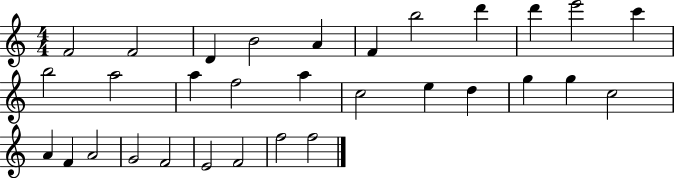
F4/h F4/h D4/q B4/h A4/q F4/q B5/h D6/q D6/q E6/h C6/q B5/h A5/h A5/q F5/h A5/q C5/h E5/q D5/q G5/q G5/q C5/h A4/q F4/q A4/h G4/h F4/h E4/h F4/h F5/h F5/h